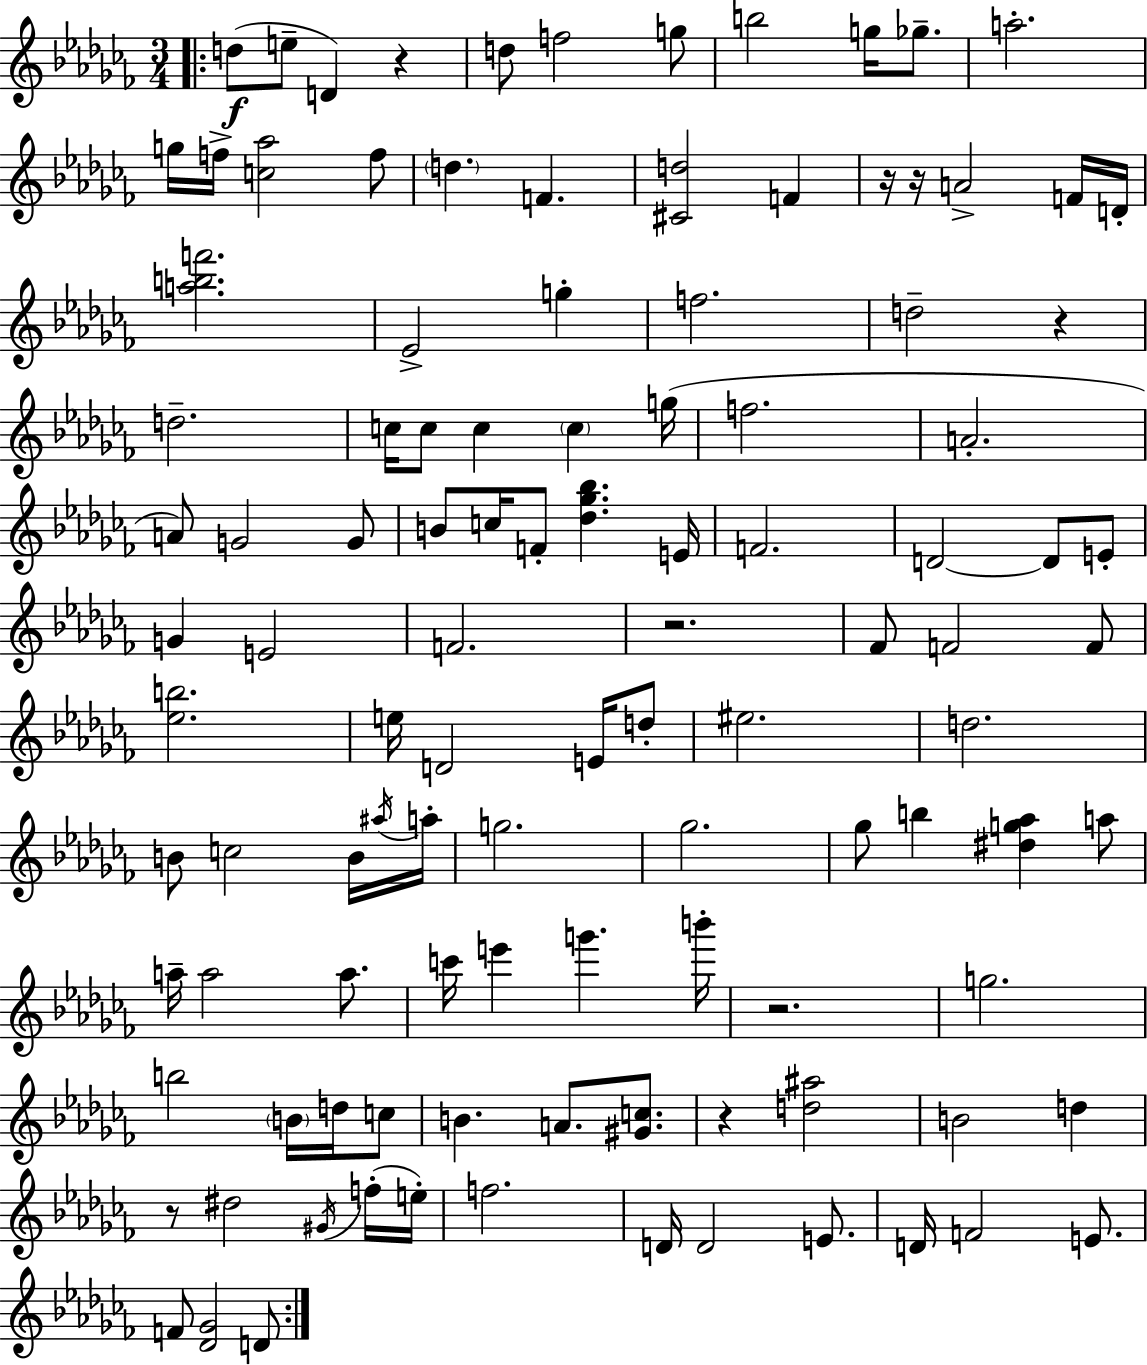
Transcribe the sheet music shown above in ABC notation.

X:1
T:
M:3/4
L:1/8
K:Abm
|: (!f!=d !tenuto!=e =D2) z2 | =d =f4 =g | =b4 =g/2 !tenuto!_g3/2 | .=a6 |
=g/2 !accent!=f/2 [=ca]4 =f | =d3 =F3 | [^C=d]4 =F2 | z/2 z/2 !accent!=A4 =F/2 .=D/2 |
[=a=b=f']6 | !accent!E4 .=g2 | =f6 | !tenuto!=d4 z2 |
!tenuto!=d6 | =c/2 =c =c2 =c2 (=g/2 | =f6 | .=A6 |
=A) =G4 =G | =B =c/2 .=F [dg_b]3 =E/2 | =F6 | =D4- =D .=E |
=G2 =E4 | =F6 | z6 | F =F4 =F |
[e=b]6 | =e/2 =D4 =E/2 .=d | ^e6 | =d6 |
=B =c4 =B/2 {/^a/2} .=a/2 | =g6 | g6 | g =b2 [^d=ga]2 =a |
!tenuto!=a/2 =a4 =a3/2 | =c'/2 =e'2 =g'3 .=b'/2 | z6 | =g6 |
=b4 =B/2 =d/2 =c | =B3 =A3/2 [^G=c]3/2 | z2 [=d^a]4 | =B4 =d2 |
z ^d4 {/^G/2} (.=f/2 .=e/2) | =f6 | =D/2 =D4 =E3/2 | =D/2 =F4 =E3/2 |
=F [DG]4 =D :|